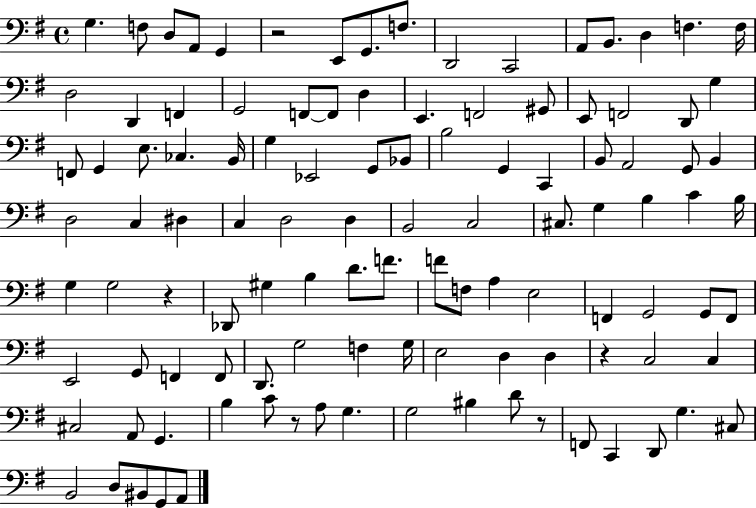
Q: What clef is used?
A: bass